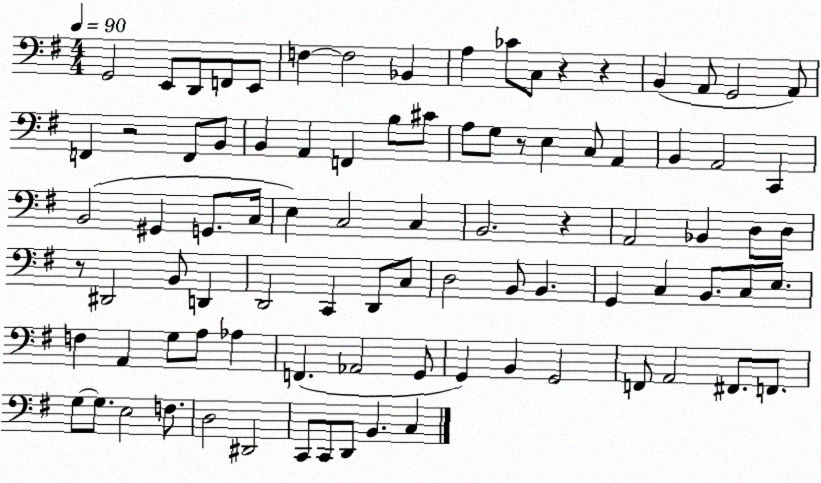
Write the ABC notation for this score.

X:1
T:
M:4/4
L:1/8
Q:1/4=90
K:G clef=bass
G,,4 E,, D,, =F,, E,, | =F,2- =F,4 _B,,2 | A,2 _C =C, z2 z2 | (B,,2 A,, G,,4 A,,) |
=F,,2 z4 =F,, B,, | B,,2 A,,2 =F,,2 B, ^C | A, G, z E,2 C, A,,2 | B,,2 A,,4 C,,2 |
(B,,4 ^G,,2 =G,,3/2 C,/2 | E,2) C,4 C,2 | B,,6 z2 | A,,4 _B,,2 D, D, |
z ^D,,4 B,, =D,,2 | D,,4 C,,2 D,, C, | D,4 B,, B,,3 | G,,2 C,2 B,,3/2 C, E,3/2 |
=F,2 A,,2 G, A, _A,2 | (=F,,3 _A,,4 G,, | G,,2) B,,2 G,,4 | =F,, A,,4 ^F,,3/2 =F,,3/2 |
G,- G,3/2 E,4 =F,3/2 | D,4 ^D,,4 | C,, C,, D,, B,,3 C,2 |]